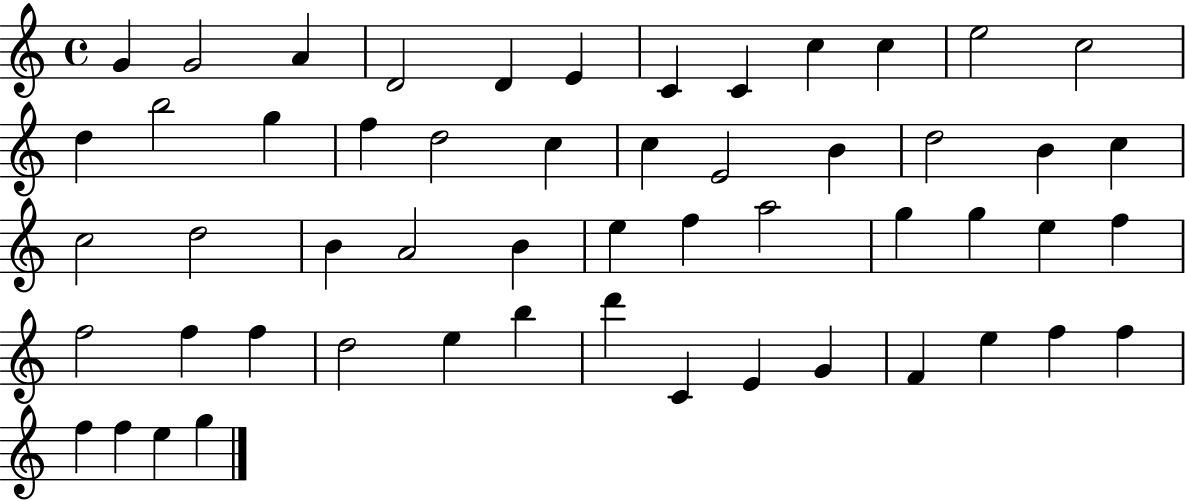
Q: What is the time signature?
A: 4/4